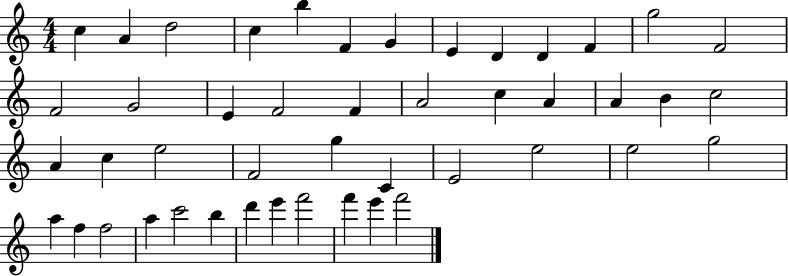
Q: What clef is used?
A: treble